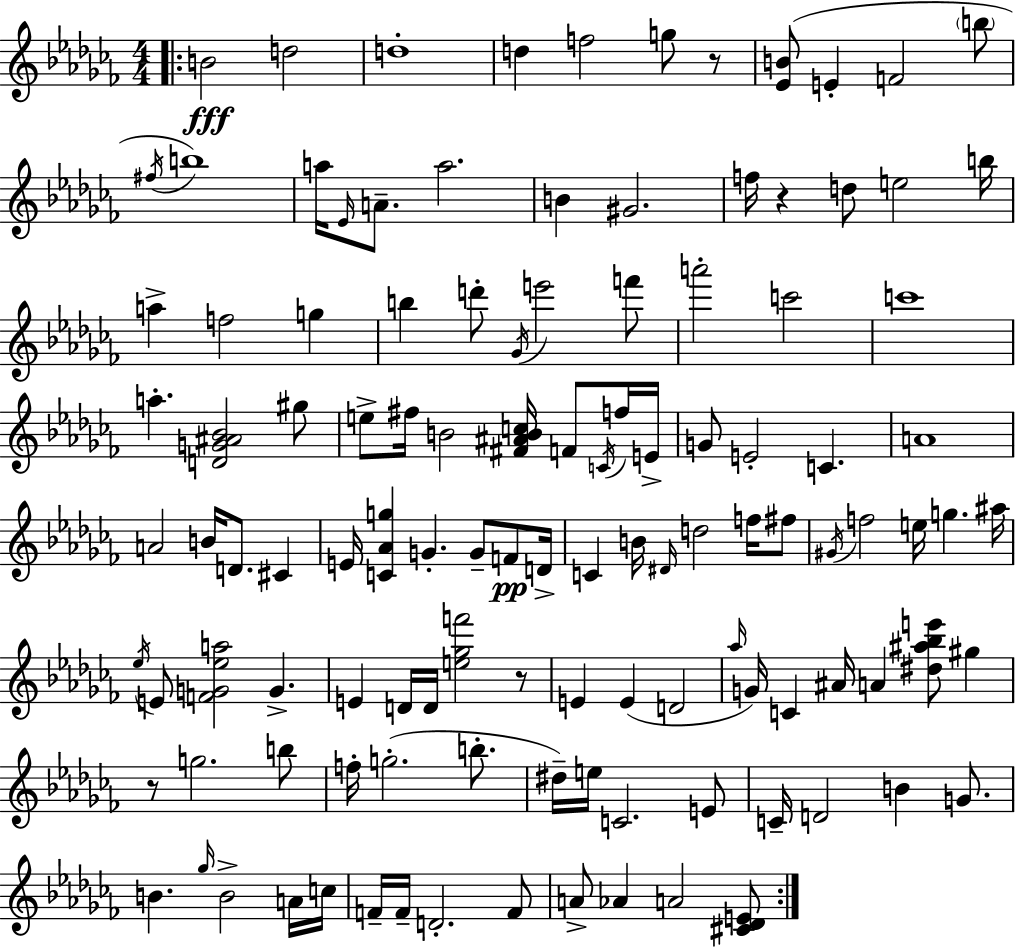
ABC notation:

X:1
T:
M:4/4
L:1/8
K:Abm
|: !fff!=B4 =d4 | .=d8 | =d2 =f4 =g z | ([E=B] .=E2 =F4 =b |
{/^f/2} =b8) | =a/2 {E/2} !tenuto!=A3/2 =a6 | =B2 ^G6 | =f/2 z2 =d =e4 =b/2 |
!accent!=a2 =f4 =g2 | =b2 .=d' {/G/2} =e'4 =f' | .=a'4 =c'4 | =c'8 |
.=a3 [=D=G^AB]4 ^g | !accent!=e ^f/2 =B4 [^F^A=B=c]/2 =F {/=C/2} =f/2 !accent!=E/2 | =G .=E4 =C3 | =A8 |
=A4 =B/2 =D3/2 ^C2 | =E/2 [=CA=g]2 .=G3 !tenuto!=G !pp!=F !accent!=D/2 | =C2 =B/2 {^D/2} =d4 =f/2 ^f | {/^G/2} =f4 =e/2 =g3 ^a/2 |
{/e/2} =E [=F=G_e=a]4 !accent!=G3 | =E2 =D/2 =D/2 [=eg=f']4 z | =E2 (=E2 =D4 | {a/2} =G/2) =C2 ^A/2 =A2 [^d^ab=e'] ^g2 |
z =g6 =b | .=f/2 (.=g6 .=b3/2 | !tenuto!^d/2) =e/2 =C6 =E | !tenuto!=C/2 =D4 =B2 =G3/2 |
=B3 {g/2} !accent!=B4 =A/2 =c/2 | !tenuto!=F/2 !tenuto!=F/2 .=D6 =F | !accent!=A _A2 =A4 [^CD=E] :|